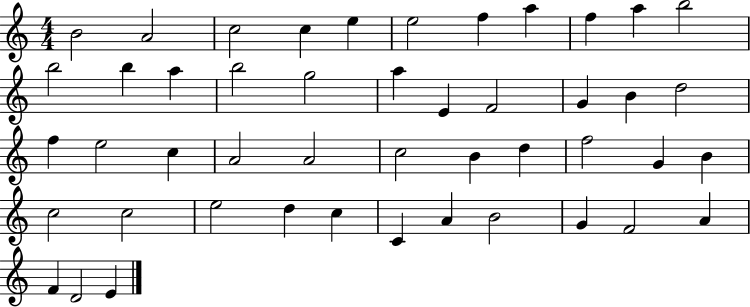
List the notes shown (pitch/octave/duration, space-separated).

B4/h A4/h C5/h C5/q E5/q E5/h F5/q A5/q F5/q A5/q B5/h B5/h B5/q A5/q B5/h G5/h A5/q E4/q F4/h G4/q B4/q D5/h F5/q E5/h C5/q A4/h A4/h C5/h B4/q D5/q F5/h G4/q B4/q C5/h C5/h E5/h D5/q C5/q C4/q A4/q B4/h G4/q F4/h A4/q F4/q D4/h E4/q